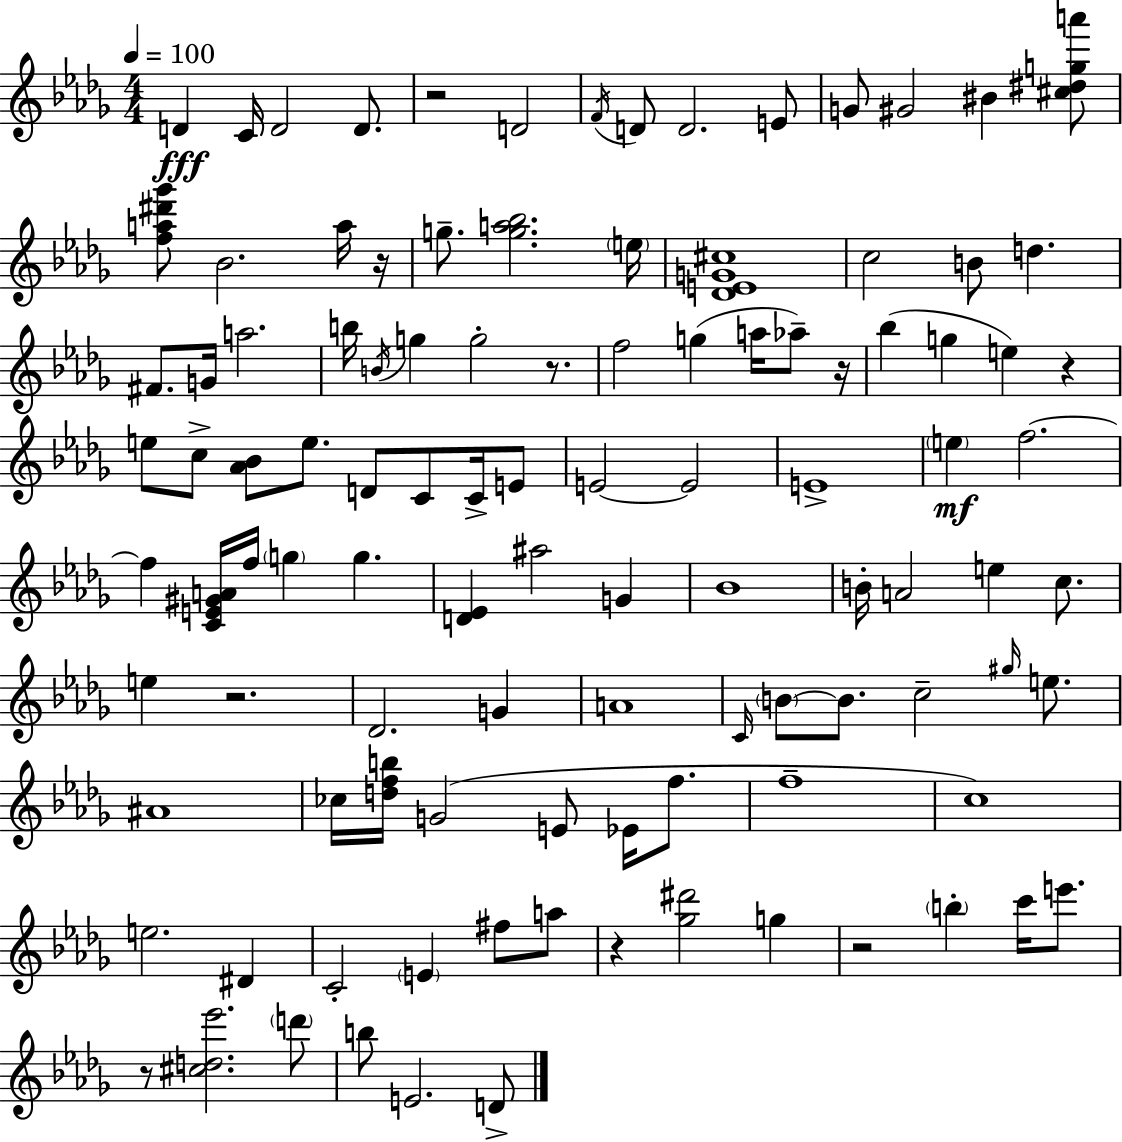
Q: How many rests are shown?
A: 9